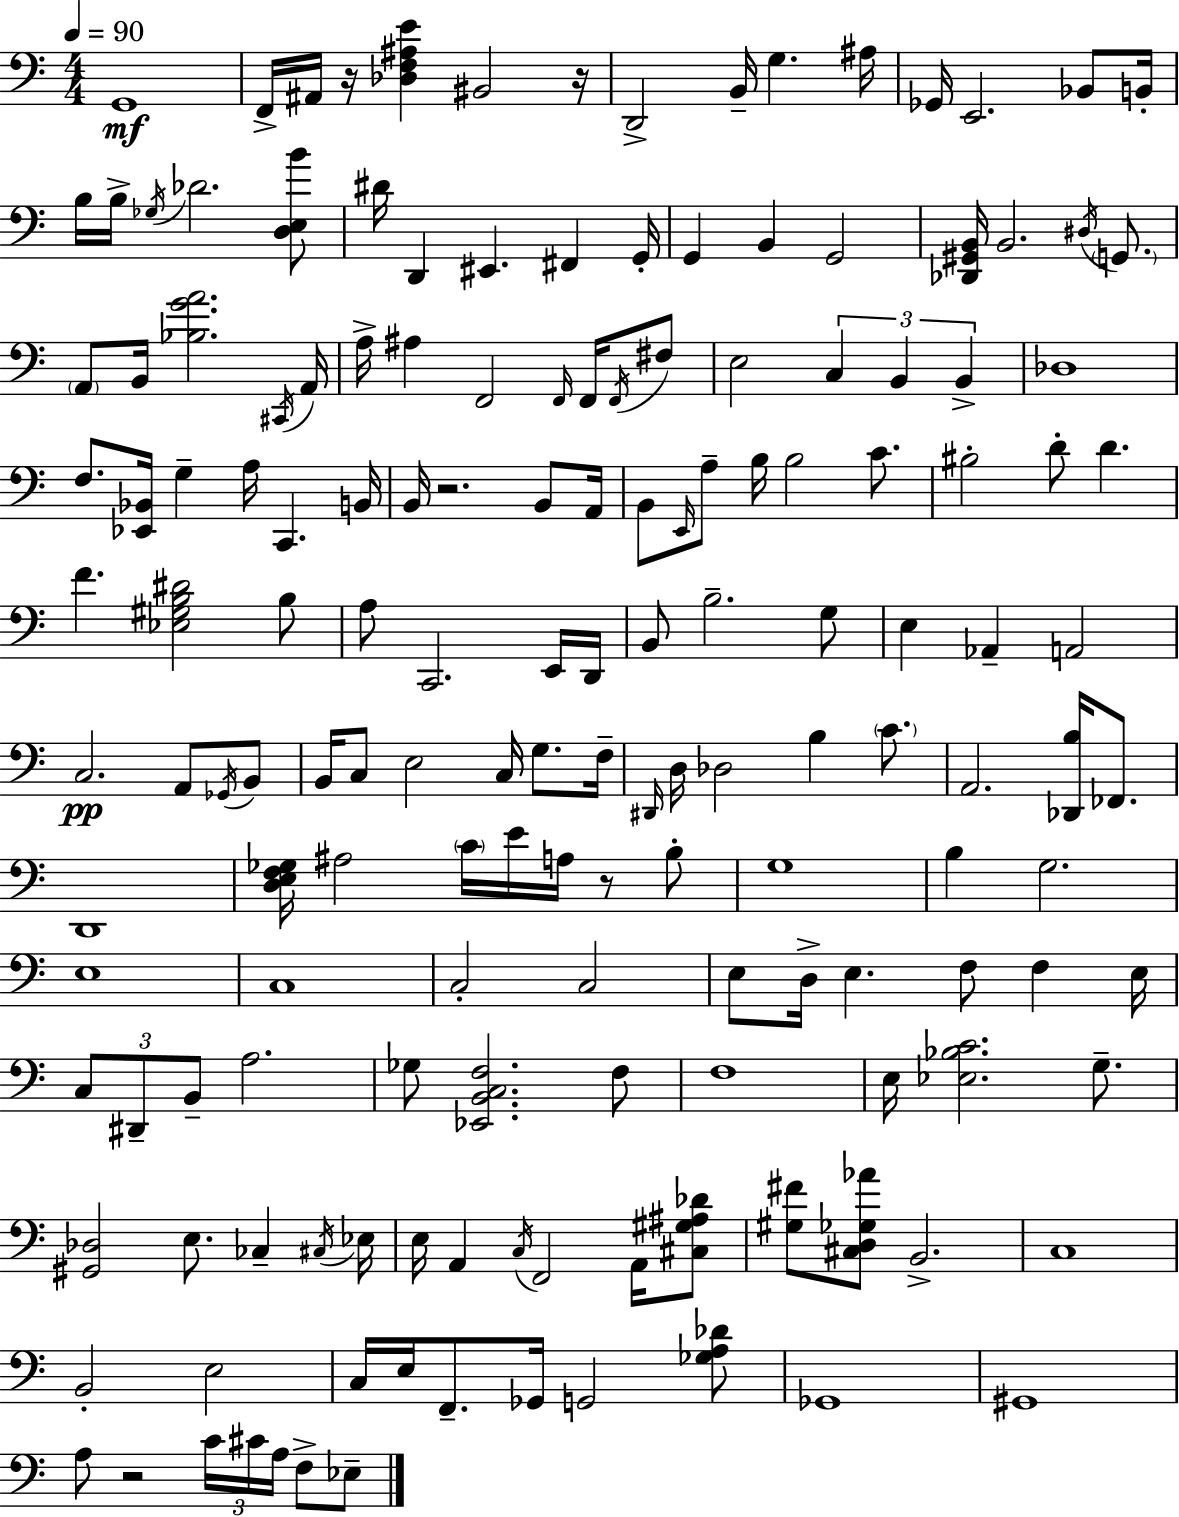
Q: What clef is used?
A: bass